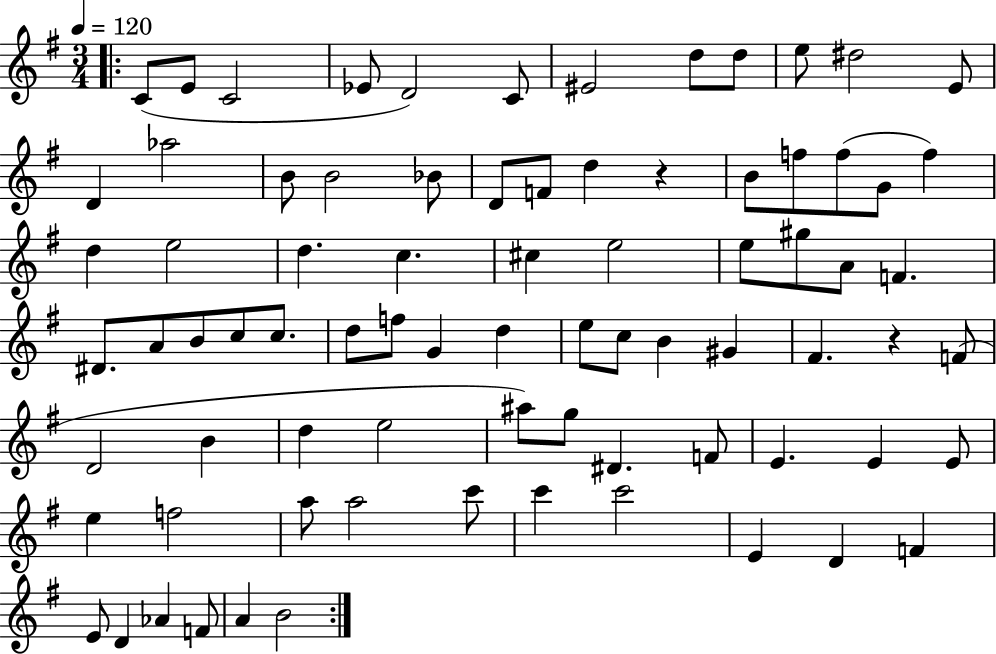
C4/e E4/e C4/h Eb4/e D4/h C4/e E#4/h D5/e D5/e E5/e D#5/h E4/e D4/q Ab5/h B4/e B4/h Bb4/e D4/e F4/e D5/q R/q B4/e F5/e F5/e G4/e F5/q D5/q E5/h D5/q. C5/q. C#5/q E5/h E5/e G#5/e A4/e F4/q. D#4/e. A4/e B4/e C5/e C5/e. D5/e F5/e G4/q D5/q E5/e C5/e B4/q G#4/q F#4/q. R/q F4/e D4/h B4/q D5/q E5/h A#5/e G5/e D#4/q. F4/e E4/q. E4/q E4/e E5/q F5/h A5/e A5/h C6/e C6/q C6/h E4/q D4/q F4/q E4/e D4/q Ab4/q F4/e A4/q B4/h